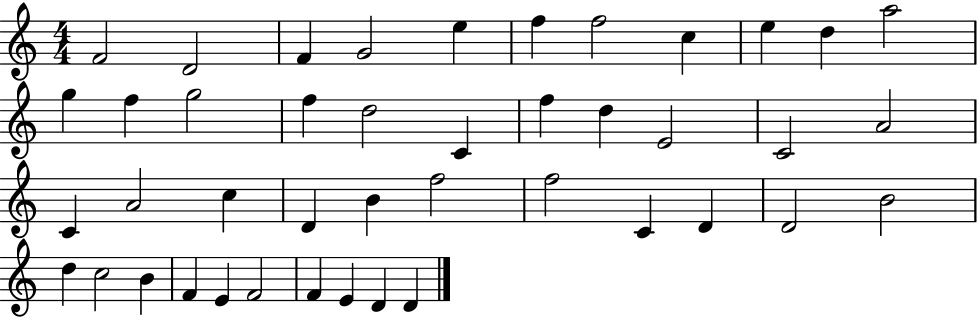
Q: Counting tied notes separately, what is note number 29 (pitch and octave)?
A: F5